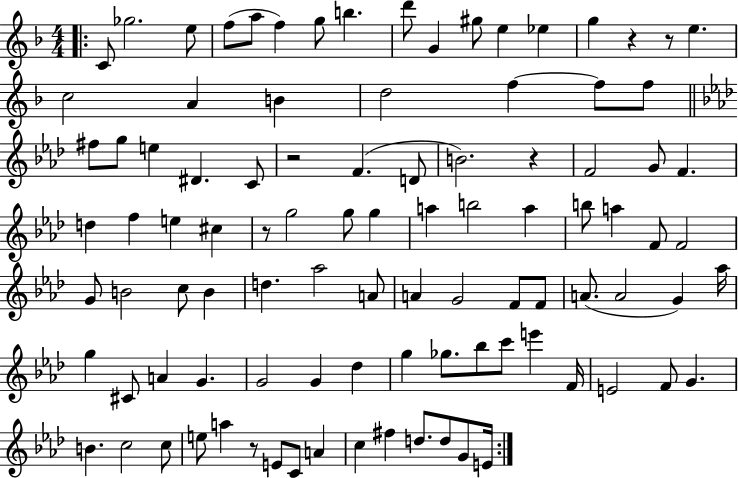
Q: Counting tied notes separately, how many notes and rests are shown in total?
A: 98